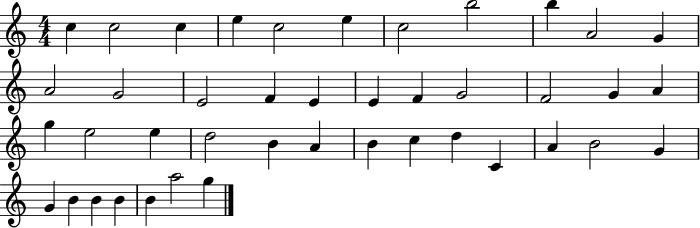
X:1
T:
M:4/4
L:1/8
K:C
c2 c4 c2 | e2 c4 e2 | c4 b4 | b2 A4 G2 |
A4 G4 | E4 F2 E2 | E2 F2 G4 | F4 G2 A2 |
g2 e4 e2 | d4 B2 A2 | B2 c2 d2 C2 | A2 B4 G2 |
G2 B2 B2 B2 | B2 a4 g2 |]